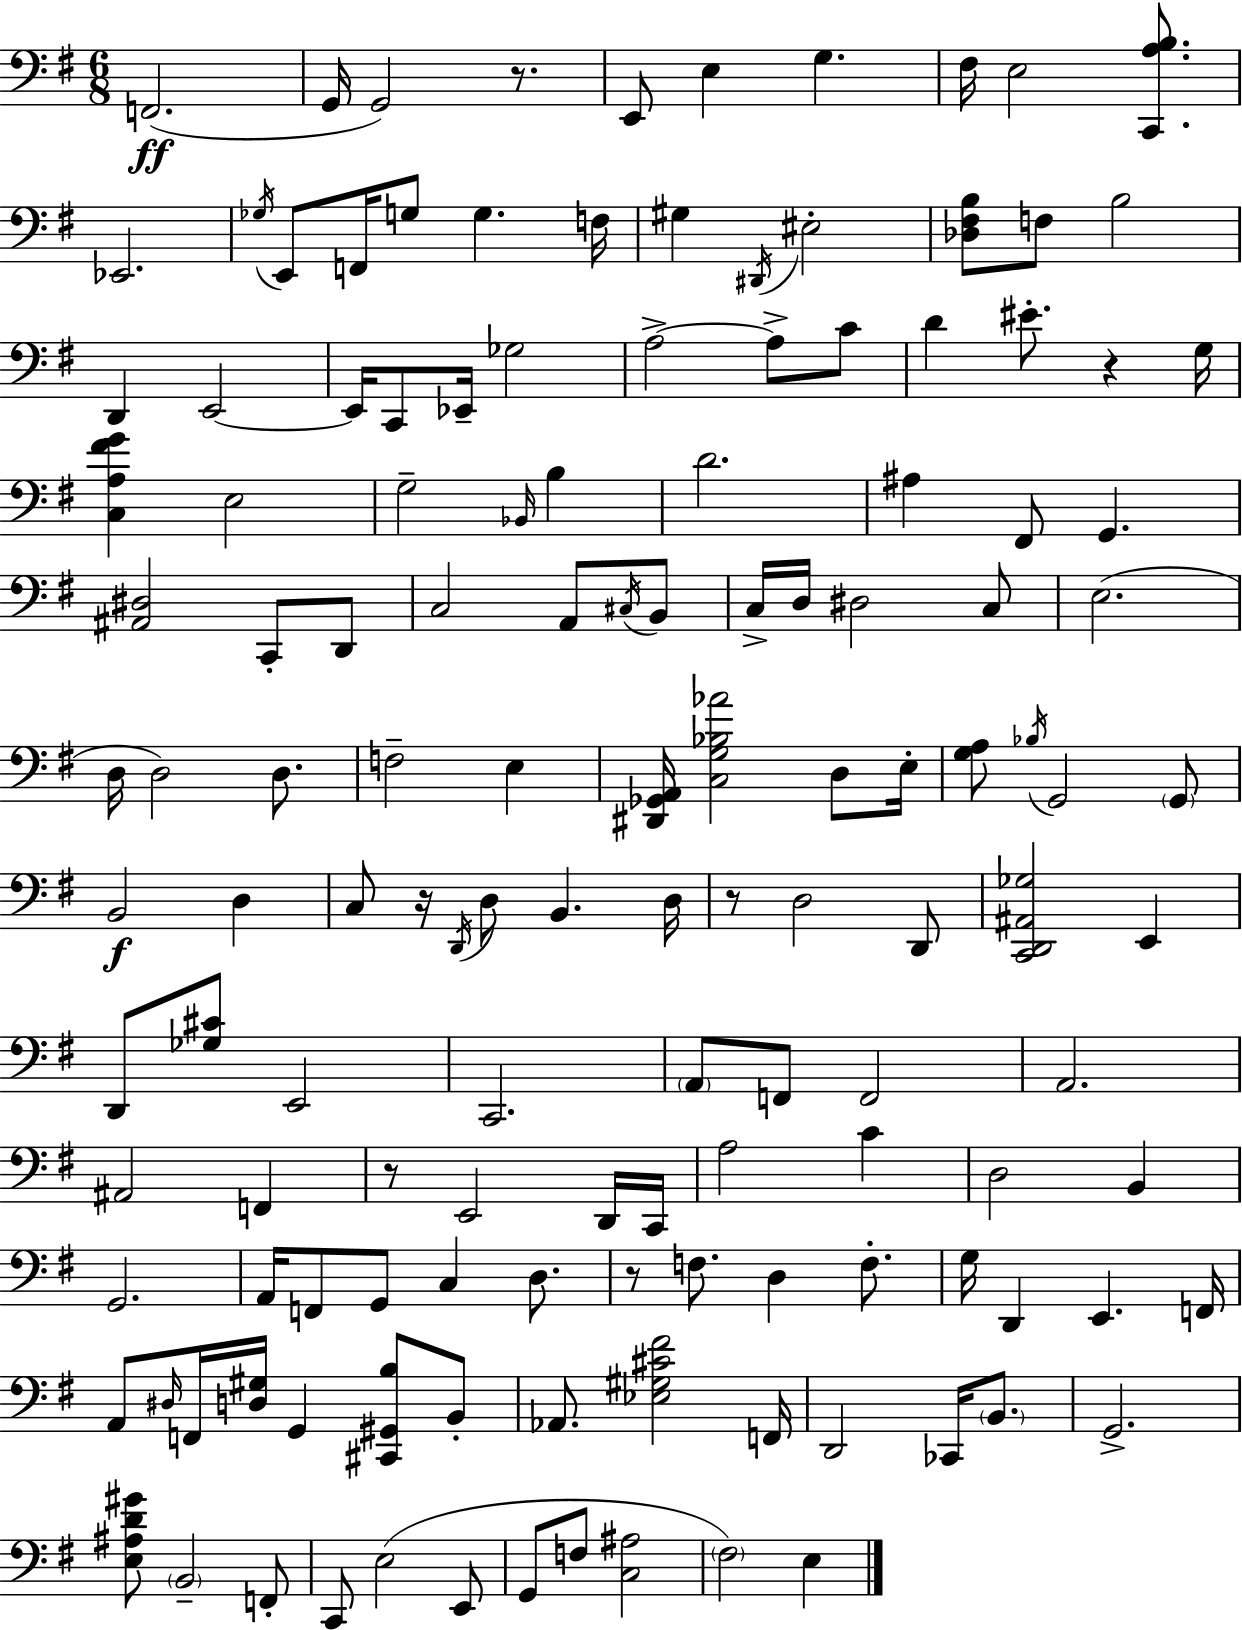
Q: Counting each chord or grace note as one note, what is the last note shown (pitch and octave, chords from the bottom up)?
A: E3